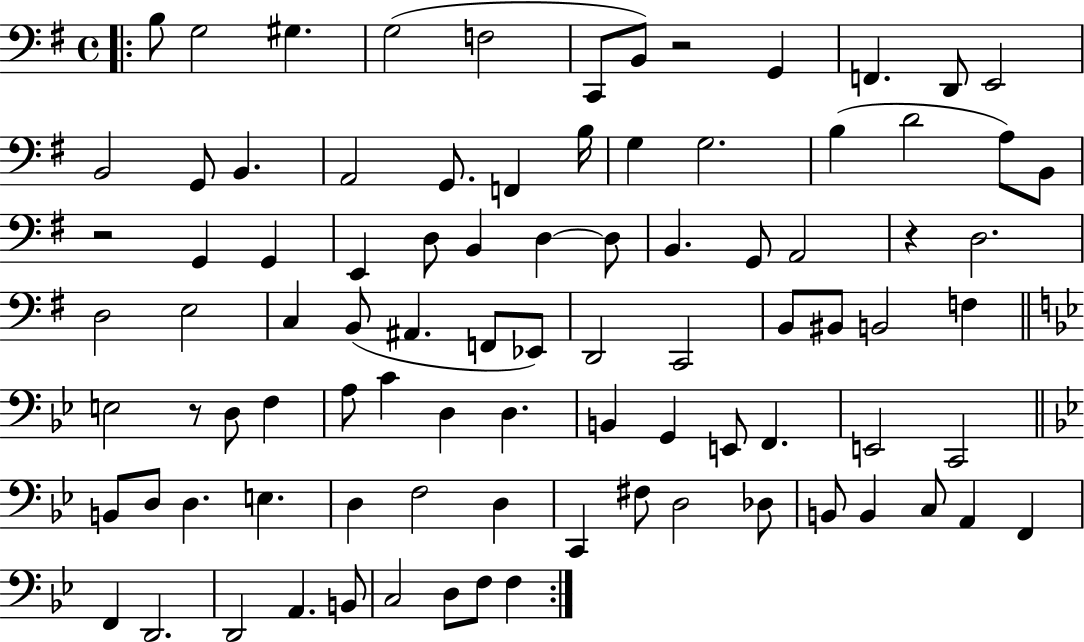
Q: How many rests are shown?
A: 4